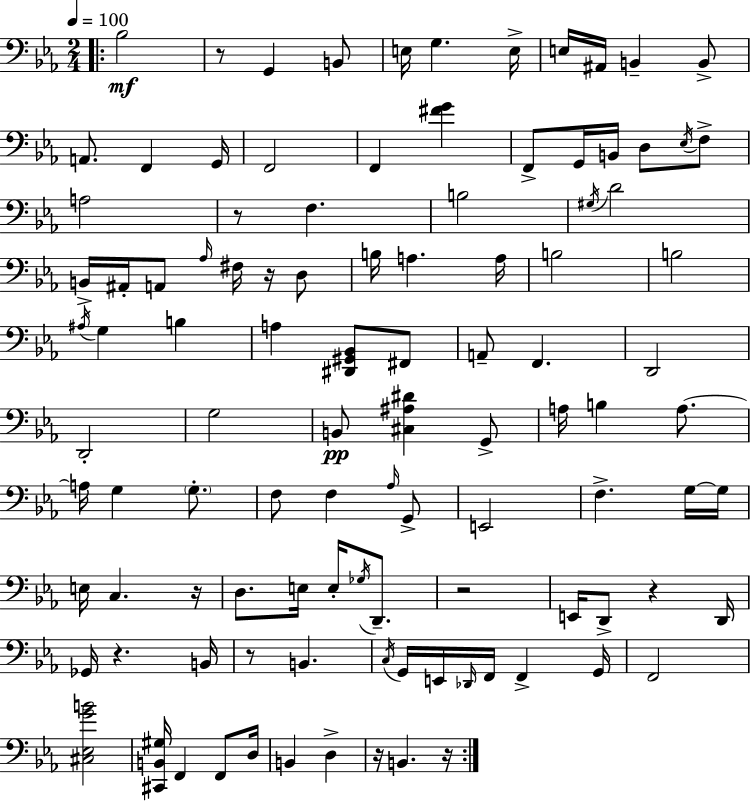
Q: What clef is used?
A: bass